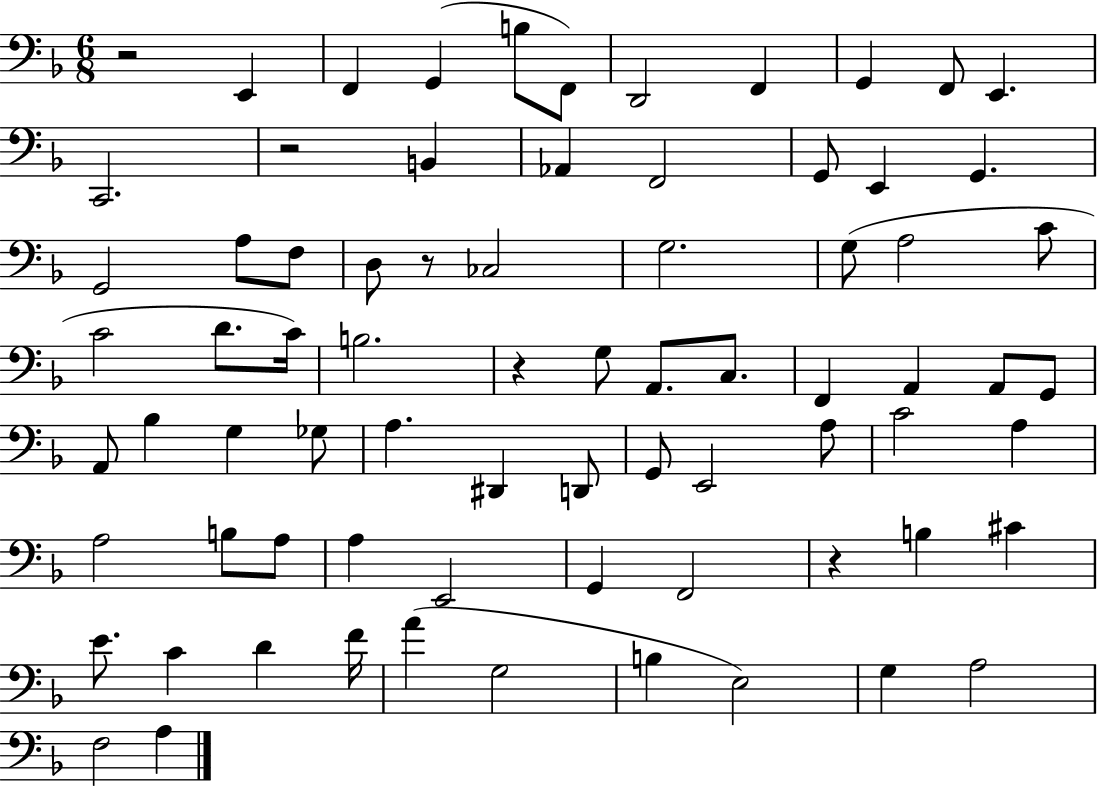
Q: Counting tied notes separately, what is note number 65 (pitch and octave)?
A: B3